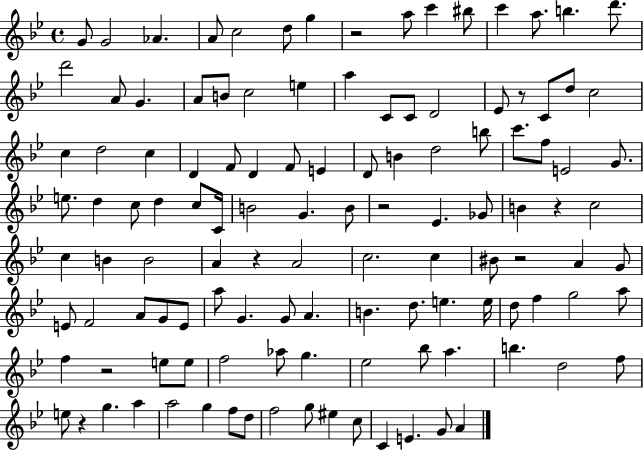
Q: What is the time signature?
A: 4/4